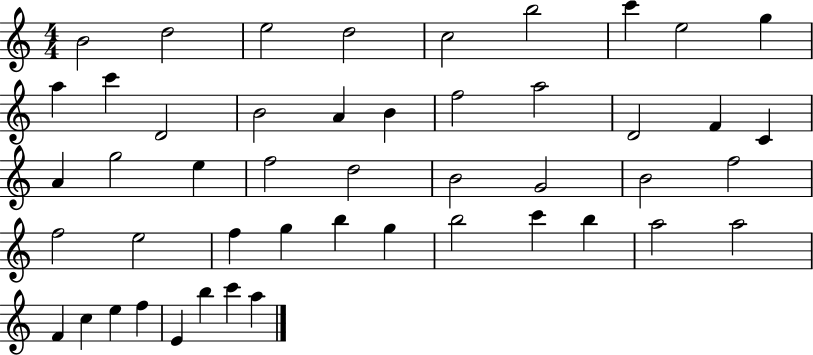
{
  \clef treble
  \numericTimeSignature
  \time 4/4
  \key c \major
  b'2 d''2 | e''2 d''2 | c''2 b''2 | c'''4 e''2 g''4 | \break a''4 c'''4 d'2 | b'2 a'4 b'4 | f''2 a''2 | d'2 f'4 c'4 | \break a'4 g''2 e''4 | f''2 d''2 | b'2 g'2 | b'2 f''2 | \break f''2 e''2 | f''4 g''4 b''4 g''4 | b''2 c'''4 b''4 | a''2 a''2 | \break f'4 c''4 e''4 f''4 | e'4 b''4 c'''4 a''4 | \bar "|."
}